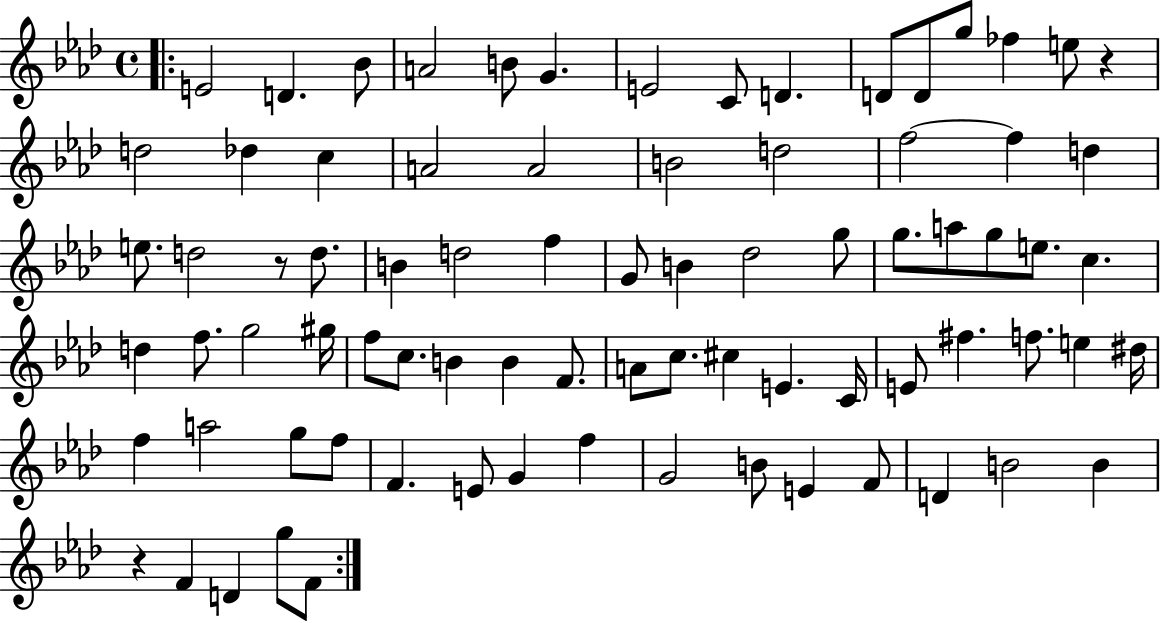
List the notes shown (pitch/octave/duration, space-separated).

E4/h D4/q. Bb4/e A4/h B4/e G4/q. E4/h C4/e D4/q. D4/e D4/e G5/e Fb5/q E5/e R/q D5/h Db5/q C5/q A4/h A4/h B4/h D5/h F5/h F5/q D5/q E5/e. D5/h R/e D5/e. B4/q D5/h F5/q G4/e B4/q Db5/h G5/e G5/e. A5/e G5/e E5/e. C5/q. D5/q F5/e. G5/h G#5/s F5/e C5/e. B4/q B4/q F4/e. A4/e C5/e. C#5/q E4/q. C4/s E4/e F#5/q. F5/e. E5/q D#5/s F5/q A5/h G5/e F5/e F4/q. E4/e G4/q F5/q G4/h B4/e E4/q F4/e D4/q B4/h B4/q R/q F4/q D4/q G5/e F4/e